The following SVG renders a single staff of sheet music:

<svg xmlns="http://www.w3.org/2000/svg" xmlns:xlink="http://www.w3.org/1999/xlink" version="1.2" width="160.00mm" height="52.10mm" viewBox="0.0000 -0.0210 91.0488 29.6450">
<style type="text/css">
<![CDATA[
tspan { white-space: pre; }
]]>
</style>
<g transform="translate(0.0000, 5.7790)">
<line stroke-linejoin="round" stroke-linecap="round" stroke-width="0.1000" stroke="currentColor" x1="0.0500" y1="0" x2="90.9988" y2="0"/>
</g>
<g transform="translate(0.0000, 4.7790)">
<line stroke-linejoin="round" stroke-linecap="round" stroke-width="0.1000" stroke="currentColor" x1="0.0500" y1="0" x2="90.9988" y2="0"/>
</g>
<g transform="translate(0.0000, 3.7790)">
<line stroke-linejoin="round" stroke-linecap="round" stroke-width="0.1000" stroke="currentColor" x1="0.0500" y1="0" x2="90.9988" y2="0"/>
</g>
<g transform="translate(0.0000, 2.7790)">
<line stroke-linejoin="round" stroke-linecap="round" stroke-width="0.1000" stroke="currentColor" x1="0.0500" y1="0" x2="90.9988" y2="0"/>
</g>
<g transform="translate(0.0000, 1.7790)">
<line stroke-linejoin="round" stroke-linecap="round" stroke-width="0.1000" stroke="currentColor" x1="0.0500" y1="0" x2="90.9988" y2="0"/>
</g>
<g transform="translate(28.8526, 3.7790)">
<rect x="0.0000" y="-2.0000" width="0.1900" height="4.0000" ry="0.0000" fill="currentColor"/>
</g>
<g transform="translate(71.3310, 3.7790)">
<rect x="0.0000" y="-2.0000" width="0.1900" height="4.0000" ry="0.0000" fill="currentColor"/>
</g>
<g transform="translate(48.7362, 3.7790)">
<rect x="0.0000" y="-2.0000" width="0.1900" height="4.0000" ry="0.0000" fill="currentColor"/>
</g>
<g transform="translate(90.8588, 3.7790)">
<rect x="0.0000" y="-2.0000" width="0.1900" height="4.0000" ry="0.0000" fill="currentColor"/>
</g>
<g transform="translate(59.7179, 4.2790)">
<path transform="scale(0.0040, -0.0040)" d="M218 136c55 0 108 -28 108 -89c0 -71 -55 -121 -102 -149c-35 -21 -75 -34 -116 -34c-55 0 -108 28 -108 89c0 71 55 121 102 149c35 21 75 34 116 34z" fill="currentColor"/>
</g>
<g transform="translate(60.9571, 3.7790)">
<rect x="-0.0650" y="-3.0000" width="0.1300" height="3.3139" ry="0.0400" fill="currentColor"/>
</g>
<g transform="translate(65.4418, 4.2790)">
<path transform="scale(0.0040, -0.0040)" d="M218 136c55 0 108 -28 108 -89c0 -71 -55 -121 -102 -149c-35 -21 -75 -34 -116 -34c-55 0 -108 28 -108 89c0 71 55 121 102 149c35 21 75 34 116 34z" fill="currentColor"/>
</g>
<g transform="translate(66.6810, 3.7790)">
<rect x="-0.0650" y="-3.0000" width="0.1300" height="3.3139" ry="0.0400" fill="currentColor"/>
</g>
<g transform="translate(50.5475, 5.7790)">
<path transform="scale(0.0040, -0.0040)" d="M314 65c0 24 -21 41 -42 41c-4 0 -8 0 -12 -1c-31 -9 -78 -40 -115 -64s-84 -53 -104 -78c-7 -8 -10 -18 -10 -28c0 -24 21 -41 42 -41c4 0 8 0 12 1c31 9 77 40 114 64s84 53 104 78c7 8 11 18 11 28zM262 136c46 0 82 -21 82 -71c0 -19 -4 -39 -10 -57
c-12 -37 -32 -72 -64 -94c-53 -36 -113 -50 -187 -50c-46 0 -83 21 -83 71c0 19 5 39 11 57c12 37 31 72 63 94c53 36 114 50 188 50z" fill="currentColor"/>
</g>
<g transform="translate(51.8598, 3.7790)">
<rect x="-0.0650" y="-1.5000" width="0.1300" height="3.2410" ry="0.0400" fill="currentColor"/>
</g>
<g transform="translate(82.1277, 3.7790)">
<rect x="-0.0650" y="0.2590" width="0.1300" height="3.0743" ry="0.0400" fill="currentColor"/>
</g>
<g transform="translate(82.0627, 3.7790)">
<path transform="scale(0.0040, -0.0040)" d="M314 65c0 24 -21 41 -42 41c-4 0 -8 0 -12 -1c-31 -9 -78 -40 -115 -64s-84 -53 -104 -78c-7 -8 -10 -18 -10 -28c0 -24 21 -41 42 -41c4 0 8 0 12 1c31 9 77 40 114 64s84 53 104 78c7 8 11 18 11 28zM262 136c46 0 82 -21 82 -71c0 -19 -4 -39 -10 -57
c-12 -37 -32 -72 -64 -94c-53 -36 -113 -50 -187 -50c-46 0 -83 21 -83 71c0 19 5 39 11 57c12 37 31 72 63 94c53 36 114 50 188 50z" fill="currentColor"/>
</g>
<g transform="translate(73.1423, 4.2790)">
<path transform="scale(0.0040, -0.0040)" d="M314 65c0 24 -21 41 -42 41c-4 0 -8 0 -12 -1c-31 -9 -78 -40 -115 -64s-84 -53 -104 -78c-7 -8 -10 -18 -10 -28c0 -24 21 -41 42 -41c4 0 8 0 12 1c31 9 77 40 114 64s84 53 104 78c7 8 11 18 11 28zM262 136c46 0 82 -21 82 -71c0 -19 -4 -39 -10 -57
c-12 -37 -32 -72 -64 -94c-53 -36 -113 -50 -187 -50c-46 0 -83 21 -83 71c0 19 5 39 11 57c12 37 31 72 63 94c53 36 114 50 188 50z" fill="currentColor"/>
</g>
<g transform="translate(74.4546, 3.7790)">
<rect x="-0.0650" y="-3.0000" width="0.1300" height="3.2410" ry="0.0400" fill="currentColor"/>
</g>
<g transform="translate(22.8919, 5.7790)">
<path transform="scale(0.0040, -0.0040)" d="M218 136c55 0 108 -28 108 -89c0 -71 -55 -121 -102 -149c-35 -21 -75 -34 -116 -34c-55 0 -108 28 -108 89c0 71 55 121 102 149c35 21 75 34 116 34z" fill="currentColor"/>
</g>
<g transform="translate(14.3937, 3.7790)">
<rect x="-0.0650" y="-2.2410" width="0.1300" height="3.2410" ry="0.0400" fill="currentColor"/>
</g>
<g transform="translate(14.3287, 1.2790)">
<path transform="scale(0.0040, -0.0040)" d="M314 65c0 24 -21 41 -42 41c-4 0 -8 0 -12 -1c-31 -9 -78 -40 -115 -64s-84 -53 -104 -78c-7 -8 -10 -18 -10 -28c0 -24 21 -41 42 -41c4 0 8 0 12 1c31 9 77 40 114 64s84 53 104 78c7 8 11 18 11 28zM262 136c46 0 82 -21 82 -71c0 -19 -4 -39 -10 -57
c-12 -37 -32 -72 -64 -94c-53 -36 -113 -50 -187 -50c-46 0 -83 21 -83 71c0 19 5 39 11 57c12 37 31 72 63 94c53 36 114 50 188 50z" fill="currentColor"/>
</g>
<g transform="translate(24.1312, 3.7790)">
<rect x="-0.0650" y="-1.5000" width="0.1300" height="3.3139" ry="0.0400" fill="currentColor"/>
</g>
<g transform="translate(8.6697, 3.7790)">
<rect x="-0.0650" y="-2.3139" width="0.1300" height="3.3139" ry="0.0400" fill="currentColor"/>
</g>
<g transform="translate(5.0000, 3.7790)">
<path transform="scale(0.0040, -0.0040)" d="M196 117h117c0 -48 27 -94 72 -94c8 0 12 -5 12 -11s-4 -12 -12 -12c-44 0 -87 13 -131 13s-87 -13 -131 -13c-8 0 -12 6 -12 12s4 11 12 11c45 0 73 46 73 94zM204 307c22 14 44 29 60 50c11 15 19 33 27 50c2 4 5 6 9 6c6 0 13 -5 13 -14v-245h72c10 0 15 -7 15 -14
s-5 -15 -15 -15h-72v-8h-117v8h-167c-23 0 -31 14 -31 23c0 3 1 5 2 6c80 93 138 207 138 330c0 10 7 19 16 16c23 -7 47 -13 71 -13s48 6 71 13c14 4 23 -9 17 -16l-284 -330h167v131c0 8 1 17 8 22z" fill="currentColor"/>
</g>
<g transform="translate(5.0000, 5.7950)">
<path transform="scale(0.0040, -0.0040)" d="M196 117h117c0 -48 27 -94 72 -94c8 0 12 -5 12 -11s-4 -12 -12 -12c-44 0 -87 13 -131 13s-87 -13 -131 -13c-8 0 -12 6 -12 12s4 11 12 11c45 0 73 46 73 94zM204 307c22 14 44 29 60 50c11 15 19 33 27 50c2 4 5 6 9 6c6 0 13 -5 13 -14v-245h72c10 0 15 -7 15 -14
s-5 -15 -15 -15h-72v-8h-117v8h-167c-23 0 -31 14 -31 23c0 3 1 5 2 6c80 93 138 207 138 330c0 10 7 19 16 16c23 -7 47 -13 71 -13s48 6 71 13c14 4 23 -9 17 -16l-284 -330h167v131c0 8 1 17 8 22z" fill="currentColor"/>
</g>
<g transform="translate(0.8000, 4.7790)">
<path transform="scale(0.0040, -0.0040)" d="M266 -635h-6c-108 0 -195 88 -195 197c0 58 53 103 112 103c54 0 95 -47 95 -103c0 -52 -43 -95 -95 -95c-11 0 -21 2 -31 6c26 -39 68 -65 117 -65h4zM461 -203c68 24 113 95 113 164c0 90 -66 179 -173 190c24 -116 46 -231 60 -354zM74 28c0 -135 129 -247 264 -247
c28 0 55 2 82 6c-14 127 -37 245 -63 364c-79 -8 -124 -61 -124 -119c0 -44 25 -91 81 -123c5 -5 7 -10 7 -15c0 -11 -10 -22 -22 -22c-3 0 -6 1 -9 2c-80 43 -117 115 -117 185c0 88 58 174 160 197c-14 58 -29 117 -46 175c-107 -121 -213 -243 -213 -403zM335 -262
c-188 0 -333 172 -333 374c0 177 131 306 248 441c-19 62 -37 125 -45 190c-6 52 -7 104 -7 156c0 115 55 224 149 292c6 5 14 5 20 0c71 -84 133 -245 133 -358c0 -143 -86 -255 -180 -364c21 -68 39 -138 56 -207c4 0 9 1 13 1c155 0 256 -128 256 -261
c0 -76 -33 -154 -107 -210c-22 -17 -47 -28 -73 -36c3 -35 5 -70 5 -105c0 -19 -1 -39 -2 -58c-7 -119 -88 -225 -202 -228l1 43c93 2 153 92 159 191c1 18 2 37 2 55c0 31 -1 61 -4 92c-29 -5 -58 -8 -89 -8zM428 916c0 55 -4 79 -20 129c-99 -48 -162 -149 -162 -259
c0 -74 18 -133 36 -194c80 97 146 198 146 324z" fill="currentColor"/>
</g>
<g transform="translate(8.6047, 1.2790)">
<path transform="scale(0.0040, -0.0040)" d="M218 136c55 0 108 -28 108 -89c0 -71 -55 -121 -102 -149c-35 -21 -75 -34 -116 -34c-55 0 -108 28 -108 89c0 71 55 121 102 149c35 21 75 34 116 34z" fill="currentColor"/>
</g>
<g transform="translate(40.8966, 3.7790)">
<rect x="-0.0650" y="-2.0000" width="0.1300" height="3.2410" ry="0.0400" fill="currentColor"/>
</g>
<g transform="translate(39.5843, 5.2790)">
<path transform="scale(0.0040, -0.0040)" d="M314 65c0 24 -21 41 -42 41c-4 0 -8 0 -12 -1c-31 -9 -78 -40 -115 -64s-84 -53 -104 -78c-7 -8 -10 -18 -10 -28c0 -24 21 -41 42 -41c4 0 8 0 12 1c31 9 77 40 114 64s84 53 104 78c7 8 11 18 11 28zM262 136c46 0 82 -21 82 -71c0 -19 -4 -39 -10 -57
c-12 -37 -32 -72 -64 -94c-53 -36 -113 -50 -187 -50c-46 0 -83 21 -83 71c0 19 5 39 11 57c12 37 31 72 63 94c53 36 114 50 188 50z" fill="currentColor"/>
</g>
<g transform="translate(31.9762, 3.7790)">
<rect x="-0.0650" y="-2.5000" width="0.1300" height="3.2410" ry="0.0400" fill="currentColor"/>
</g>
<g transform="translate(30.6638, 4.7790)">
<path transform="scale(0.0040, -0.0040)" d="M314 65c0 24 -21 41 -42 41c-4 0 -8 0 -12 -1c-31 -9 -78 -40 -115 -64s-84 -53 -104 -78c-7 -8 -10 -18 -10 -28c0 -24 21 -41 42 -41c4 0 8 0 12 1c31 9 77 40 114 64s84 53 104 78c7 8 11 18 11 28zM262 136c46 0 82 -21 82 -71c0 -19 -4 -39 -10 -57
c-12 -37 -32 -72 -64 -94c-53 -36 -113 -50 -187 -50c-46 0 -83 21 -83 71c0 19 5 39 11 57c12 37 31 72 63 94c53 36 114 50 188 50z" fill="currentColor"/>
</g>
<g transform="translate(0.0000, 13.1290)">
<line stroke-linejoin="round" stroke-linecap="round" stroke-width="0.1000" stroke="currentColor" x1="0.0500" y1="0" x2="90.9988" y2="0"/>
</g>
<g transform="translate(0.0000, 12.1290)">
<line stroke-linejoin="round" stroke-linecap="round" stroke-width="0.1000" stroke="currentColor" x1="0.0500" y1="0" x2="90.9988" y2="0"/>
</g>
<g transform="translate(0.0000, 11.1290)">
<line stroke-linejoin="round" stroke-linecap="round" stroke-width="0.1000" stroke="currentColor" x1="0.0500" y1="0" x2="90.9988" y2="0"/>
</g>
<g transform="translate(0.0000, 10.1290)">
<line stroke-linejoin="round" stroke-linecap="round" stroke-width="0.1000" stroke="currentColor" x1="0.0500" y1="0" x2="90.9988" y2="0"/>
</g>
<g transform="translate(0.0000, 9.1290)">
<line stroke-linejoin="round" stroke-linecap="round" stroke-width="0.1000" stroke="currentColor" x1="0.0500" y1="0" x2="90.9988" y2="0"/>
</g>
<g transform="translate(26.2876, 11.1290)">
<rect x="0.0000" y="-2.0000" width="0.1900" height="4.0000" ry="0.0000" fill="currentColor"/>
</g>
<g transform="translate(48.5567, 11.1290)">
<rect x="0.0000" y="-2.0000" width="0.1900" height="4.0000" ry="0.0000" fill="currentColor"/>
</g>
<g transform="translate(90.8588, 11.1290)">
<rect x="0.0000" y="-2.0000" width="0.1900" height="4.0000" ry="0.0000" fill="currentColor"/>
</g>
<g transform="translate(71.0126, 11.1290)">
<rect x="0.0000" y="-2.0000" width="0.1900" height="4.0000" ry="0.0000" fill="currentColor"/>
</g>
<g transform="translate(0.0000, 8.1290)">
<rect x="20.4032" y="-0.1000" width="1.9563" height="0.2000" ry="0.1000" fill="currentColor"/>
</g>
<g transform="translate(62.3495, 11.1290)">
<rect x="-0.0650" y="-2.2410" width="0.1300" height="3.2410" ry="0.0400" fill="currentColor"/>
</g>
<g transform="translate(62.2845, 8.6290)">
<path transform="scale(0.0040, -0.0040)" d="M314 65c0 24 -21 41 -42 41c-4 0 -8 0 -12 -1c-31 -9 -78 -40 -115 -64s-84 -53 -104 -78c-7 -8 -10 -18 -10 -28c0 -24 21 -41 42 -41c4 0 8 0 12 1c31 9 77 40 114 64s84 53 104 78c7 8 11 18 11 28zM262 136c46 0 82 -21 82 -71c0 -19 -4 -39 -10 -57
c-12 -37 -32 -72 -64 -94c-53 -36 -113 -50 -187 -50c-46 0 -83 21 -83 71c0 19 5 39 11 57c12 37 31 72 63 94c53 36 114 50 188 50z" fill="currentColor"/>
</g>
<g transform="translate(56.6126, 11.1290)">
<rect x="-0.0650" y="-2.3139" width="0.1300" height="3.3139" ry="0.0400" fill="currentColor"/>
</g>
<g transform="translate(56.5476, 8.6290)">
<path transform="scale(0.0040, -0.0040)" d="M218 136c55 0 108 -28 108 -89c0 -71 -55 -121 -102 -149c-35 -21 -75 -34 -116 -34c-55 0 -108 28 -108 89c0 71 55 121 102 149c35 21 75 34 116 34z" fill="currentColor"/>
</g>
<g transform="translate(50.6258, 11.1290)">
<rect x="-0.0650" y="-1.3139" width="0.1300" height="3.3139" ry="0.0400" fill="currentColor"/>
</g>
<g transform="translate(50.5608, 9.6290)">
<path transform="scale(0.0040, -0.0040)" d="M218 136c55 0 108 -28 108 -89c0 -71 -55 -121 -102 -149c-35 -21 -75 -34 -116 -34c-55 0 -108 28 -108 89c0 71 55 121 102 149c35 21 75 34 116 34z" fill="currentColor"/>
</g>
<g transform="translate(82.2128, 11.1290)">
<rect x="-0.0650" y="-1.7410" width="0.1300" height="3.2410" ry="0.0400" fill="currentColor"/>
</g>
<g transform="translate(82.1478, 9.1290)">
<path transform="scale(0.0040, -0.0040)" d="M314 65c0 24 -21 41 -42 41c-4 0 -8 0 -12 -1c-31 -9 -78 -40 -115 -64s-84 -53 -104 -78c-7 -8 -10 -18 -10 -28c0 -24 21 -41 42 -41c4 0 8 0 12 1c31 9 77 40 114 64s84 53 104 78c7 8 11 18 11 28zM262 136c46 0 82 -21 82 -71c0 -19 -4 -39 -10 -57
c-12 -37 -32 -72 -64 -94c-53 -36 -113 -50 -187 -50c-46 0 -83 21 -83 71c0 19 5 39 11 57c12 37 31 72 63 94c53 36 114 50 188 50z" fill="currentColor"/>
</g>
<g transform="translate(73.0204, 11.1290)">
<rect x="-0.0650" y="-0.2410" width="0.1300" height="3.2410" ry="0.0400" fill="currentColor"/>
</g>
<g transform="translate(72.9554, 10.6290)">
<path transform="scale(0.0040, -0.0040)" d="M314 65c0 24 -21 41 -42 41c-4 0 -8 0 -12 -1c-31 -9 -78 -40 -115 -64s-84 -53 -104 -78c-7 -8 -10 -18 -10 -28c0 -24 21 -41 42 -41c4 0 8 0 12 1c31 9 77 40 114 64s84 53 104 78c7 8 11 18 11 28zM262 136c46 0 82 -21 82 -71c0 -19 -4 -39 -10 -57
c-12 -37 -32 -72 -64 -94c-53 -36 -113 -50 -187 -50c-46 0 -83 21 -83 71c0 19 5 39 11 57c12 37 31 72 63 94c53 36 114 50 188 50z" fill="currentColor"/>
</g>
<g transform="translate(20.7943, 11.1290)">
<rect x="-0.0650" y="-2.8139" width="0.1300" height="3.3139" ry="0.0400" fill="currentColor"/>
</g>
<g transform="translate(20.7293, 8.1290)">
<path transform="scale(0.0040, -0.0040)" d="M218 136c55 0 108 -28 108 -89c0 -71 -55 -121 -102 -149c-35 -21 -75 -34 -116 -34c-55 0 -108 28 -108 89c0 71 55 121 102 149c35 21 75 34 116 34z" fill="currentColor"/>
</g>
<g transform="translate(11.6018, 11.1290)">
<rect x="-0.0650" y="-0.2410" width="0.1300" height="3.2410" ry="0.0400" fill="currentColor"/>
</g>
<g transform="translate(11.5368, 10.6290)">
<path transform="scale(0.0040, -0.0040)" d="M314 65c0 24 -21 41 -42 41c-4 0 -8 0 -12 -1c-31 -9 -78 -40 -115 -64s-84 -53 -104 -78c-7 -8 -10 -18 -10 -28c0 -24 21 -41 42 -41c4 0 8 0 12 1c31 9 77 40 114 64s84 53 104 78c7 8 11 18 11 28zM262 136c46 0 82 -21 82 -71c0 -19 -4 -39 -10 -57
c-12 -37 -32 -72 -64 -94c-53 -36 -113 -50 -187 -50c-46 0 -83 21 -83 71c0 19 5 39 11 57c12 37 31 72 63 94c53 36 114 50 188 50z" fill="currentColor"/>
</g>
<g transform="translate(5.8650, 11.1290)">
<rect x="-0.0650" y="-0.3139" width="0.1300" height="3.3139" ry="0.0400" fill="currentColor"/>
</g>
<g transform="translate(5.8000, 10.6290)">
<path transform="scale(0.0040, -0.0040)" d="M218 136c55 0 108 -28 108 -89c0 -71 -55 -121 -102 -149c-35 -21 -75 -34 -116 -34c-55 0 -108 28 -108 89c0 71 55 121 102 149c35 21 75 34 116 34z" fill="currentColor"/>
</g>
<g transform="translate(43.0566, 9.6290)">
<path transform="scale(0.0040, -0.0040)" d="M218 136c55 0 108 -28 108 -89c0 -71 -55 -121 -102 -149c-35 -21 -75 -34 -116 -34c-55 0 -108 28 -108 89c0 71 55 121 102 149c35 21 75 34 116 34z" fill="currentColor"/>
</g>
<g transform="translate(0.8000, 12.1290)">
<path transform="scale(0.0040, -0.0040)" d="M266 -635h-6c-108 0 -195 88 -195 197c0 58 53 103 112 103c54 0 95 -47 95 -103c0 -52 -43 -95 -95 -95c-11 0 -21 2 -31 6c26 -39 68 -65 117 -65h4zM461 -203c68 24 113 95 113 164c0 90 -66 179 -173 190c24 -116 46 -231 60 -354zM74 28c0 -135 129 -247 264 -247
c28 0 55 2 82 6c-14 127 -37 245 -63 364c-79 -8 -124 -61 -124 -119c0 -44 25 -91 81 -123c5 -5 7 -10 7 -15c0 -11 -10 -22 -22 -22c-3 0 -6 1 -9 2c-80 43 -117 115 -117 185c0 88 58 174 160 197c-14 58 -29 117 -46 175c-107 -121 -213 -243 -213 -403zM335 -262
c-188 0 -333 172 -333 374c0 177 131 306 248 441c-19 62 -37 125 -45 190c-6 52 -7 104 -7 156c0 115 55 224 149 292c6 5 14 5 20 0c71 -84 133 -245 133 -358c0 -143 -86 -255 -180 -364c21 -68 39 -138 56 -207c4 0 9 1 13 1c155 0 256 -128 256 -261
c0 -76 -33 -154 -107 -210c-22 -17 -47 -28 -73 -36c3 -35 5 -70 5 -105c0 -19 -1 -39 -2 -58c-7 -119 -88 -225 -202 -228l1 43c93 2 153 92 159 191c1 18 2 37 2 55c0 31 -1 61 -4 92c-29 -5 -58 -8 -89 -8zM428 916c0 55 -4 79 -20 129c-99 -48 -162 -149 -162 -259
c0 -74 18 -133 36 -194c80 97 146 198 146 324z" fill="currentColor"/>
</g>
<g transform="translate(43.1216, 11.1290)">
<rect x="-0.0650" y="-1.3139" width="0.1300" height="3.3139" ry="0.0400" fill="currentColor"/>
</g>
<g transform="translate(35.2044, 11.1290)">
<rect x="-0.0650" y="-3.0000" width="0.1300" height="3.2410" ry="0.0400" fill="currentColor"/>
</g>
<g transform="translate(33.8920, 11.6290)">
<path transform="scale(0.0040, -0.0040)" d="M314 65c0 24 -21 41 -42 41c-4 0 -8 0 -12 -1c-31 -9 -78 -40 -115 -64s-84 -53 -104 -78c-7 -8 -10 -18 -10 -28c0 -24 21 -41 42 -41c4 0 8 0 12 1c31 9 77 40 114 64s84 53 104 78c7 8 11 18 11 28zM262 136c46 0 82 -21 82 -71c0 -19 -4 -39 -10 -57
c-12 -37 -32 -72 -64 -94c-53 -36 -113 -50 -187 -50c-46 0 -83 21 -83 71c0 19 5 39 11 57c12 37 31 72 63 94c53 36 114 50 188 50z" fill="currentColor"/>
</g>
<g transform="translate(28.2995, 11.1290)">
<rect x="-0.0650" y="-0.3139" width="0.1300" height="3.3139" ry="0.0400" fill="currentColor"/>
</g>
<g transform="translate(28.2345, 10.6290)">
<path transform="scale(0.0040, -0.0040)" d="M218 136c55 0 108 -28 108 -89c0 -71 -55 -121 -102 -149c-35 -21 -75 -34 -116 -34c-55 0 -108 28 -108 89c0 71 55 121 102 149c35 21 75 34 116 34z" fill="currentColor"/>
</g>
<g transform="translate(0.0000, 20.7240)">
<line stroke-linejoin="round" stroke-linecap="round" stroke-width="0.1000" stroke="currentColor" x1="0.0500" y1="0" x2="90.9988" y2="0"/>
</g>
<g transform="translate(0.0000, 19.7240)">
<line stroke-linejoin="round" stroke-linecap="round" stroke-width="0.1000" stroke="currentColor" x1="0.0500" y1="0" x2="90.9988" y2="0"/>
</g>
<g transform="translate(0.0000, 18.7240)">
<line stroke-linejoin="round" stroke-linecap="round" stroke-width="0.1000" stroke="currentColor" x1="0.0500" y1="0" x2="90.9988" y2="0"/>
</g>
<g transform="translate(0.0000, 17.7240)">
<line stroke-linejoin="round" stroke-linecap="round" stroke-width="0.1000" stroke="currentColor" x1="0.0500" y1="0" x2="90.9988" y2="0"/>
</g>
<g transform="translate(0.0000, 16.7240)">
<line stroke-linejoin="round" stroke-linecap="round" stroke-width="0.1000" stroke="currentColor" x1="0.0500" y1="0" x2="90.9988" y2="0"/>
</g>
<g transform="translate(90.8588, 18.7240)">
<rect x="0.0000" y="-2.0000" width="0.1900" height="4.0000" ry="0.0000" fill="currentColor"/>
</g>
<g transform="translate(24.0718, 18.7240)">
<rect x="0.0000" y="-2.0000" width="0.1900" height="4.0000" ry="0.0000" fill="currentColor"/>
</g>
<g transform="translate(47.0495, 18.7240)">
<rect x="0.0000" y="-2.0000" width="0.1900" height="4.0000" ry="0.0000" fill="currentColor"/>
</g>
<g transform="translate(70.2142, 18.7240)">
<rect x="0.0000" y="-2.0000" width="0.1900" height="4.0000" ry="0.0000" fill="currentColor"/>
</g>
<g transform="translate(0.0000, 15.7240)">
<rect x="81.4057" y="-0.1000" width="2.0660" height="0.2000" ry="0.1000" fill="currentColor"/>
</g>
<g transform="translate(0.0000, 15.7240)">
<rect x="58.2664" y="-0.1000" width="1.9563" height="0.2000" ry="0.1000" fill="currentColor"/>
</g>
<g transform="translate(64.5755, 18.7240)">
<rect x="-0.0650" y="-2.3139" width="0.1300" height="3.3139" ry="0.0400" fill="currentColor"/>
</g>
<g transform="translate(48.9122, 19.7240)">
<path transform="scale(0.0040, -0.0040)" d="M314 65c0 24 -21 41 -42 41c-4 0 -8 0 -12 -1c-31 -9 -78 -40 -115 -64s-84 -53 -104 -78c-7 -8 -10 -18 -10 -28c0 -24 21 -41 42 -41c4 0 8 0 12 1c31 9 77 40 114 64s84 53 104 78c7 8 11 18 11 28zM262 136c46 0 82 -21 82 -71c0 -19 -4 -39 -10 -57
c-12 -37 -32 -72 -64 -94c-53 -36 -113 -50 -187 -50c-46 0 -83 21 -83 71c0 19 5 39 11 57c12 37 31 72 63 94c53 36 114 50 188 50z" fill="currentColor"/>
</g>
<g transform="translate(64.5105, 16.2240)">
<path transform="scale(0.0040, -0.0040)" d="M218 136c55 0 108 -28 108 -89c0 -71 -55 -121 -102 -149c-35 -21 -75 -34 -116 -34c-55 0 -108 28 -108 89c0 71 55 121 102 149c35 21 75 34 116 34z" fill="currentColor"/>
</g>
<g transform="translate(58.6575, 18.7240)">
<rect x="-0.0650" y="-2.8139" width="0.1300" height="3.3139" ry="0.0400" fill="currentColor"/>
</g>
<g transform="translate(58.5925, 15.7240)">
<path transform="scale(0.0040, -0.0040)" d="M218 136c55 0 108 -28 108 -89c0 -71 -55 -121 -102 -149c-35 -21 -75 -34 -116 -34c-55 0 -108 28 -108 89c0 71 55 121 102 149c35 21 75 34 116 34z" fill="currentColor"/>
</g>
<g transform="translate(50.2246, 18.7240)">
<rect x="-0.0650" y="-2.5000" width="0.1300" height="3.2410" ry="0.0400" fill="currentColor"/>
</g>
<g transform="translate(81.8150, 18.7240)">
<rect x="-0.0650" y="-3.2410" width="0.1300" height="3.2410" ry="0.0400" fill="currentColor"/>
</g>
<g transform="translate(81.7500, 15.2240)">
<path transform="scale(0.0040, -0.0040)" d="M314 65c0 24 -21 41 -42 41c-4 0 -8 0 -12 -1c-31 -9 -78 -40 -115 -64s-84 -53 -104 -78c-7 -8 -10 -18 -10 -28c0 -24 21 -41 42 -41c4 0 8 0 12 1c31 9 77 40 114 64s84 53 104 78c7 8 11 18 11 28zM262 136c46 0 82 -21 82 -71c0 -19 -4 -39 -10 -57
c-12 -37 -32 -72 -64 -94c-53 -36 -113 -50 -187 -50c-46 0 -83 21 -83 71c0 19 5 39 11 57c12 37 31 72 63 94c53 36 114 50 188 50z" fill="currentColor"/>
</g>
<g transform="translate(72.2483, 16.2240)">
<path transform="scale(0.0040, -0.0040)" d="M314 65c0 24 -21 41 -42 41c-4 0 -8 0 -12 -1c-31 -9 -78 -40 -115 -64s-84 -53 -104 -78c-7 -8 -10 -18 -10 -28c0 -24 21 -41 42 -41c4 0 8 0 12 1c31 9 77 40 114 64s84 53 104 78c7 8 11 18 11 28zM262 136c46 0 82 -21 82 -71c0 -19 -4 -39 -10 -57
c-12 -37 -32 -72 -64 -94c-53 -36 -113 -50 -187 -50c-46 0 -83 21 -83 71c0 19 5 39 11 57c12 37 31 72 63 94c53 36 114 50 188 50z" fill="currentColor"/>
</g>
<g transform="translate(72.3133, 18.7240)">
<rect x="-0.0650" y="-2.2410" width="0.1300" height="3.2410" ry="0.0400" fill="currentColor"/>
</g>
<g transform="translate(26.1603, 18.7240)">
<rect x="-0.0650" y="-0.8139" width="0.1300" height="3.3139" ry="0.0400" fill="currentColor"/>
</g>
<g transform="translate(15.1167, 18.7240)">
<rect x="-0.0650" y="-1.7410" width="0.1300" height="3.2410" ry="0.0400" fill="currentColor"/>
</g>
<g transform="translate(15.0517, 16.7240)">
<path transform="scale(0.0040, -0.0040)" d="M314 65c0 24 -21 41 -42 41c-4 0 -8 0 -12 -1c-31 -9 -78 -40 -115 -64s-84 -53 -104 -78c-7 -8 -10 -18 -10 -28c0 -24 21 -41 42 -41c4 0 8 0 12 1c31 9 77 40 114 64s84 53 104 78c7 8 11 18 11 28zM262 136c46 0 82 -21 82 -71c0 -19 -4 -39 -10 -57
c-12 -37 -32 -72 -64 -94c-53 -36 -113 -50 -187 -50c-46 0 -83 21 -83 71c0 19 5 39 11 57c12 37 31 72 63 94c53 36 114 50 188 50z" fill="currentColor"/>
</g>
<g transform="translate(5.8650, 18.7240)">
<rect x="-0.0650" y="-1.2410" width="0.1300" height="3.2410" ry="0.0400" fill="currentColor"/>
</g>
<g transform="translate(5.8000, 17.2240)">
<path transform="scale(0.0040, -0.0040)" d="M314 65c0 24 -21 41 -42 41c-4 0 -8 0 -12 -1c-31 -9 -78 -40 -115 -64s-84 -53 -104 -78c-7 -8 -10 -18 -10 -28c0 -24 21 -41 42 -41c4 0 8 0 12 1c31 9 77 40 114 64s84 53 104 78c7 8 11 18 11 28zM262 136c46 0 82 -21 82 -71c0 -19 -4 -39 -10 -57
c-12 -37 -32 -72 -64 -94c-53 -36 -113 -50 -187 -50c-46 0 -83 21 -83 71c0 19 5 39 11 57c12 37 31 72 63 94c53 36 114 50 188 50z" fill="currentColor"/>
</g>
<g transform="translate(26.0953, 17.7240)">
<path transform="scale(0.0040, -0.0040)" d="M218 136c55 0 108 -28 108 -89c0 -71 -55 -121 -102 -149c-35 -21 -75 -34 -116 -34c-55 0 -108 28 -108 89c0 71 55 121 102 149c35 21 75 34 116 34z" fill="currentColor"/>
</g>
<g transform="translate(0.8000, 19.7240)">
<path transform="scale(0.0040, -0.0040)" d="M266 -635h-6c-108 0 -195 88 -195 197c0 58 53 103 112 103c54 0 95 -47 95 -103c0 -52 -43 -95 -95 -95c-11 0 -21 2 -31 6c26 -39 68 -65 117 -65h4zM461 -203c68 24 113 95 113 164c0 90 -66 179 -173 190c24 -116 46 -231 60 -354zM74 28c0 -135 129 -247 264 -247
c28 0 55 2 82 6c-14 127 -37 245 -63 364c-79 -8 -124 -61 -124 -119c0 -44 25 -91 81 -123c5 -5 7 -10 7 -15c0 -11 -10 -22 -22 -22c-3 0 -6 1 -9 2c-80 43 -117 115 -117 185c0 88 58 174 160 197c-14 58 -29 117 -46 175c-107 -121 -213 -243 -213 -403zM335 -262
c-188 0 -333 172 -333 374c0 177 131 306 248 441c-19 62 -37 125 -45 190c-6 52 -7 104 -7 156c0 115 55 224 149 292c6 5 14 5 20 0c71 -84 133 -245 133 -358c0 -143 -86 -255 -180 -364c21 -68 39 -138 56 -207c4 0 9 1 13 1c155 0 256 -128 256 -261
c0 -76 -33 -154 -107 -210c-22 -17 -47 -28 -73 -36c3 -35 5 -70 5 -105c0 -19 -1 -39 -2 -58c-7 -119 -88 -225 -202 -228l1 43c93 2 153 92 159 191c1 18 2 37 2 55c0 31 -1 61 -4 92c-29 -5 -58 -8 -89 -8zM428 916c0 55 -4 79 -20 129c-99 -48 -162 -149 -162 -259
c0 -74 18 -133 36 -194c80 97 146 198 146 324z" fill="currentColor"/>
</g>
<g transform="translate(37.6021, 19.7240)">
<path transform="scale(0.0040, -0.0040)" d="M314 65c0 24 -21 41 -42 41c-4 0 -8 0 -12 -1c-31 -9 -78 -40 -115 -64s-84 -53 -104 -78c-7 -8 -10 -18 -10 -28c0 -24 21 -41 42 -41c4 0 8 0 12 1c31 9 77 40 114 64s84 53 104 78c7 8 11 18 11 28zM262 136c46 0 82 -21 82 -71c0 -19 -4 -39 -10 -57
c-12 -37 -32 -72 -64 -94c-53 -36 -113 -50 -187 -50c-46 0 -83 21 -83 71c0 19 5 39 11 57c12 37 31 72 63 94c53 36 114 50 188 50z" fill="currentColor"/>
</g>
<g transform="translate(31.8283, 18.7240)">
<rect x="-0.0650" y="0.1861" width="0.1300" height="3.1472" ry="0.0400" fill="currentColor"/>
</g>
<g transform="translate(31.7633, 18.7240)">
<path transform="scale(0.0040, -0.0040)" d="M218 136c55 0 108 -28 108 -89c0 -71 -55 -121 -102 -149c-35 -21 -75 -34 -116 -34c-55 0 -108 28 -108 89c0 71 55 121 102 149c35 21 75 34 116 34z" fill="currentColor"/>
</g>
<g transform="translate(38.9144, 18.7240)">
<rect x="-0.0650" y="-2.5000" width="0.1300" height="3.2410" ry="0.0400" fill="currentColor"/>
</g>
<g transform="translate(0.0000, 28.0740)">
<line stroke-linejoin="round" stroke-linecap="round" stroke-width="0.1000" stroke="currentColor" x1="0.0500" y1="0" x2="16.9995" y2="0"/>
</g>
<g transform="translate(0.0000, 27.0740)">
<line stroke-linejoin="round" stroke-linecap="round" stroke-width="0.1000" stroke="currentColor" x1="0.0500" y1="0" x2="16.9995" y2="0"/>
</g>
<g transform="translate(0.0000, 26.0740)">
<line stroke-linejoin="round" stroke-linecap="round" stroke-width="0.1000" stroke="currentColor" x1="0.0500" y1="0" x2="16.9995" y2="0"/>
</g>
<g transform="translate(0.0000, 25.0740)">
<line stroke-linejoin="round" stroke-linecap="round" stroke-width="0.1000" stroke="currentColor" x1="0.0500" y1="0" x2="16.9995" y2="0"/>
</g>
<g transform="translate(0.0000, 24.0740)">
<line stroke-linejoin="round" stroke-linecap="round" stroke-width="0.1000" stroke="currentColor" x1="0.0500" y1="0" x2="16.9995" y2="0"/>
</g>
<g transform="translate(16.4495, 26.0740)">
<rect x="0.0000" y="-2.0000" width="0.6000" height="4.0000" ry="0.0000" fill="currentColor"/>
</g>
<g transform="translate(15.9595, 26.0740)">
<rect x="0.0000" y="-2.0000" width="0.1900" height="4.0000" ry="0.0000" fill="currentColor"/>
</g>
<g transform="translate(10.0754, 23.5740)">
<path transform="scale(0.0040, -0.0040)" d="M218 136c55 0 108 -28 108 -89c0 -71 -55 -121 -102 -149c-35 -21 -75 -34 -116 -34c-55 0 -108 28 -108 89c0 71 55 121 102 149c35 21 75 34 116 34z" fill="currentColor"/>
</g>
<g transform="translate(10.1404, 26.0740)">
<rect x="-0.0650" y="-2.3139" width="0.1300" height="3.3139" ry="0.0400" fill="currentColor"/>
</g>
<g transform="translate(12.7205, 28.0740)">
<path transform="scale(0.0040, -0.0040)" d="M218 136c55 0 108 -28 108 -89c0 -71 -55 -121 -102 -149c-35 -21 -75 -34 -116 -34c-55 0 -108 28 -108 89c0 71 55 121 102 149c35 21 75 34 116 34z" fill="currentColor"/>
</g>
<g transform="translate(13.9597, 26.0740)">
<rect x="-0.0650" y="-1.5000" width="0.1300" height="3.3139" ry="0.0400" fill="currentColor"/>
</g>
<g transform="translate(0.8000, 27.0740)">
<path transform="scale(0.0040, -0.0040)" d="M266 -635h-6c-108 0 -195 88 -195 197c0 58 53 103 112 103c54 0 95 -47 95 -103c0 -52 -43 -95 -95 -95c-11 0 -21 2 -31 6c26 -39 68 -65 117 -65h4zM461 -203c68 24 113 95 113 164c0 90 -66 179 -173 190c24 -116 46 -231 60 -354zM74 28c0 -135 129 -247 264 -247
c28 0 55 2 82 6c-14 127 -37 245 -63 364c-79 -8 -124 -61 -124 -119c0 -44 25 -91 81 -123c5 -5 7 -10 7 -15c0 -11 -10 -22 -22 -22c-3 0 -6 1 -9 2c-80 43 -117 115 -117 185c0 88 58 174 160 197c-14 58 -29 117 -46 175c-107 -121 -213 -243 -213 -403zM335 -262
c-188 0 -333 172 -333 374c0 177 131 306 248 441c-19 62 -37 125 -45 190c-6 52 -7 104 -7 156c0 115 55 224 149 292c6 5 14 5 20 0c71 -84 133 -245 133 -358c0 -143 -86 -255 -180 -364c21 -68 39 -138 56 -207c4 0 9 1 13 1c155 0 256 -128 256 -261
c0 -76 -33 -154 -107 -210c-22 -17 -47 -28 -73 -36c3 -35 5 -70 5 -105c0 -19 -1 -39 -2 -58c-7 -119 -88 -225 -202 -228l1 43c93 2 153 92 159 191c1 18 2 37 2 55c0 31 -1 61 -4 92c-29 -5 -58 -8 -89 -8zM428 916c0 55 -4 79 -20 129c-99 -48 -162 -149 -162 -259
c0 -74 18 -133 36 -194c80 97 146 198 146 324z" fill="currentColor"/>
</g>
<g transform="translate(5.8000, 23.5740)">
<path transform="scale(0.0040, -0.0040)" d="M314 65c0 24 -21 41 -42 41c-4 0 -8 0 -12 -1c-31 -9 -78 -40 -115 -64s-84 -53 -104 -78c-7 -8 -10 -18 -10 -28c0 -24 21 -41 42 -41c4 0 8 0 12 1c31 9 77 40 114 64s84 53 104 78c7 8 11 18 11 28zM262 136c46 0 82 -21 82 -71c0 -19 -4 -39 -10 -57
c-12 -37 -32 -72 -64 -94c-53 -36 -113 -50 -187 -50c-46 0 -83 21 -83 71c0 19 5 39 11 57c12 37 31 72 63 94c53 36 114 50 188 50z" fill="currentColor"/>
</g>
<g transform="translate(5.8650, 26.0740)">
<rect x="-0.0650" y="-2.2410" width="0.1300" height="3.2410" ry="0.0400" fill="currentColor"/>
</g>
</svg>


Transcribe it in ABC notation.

X:1
T:
M:4/4
L:1/8
K:C
g2 g4 E2 | G4 F4 | E4 A2 A2 | A4 B4 |
c2 c4 a2 | c2 A4 e2 | e2 g2 g4 | c4 f4 |
e4 f4 | d2 B2 G4 | G4 a2 g2 | g4 b4 |
g4 g2 E2 |]